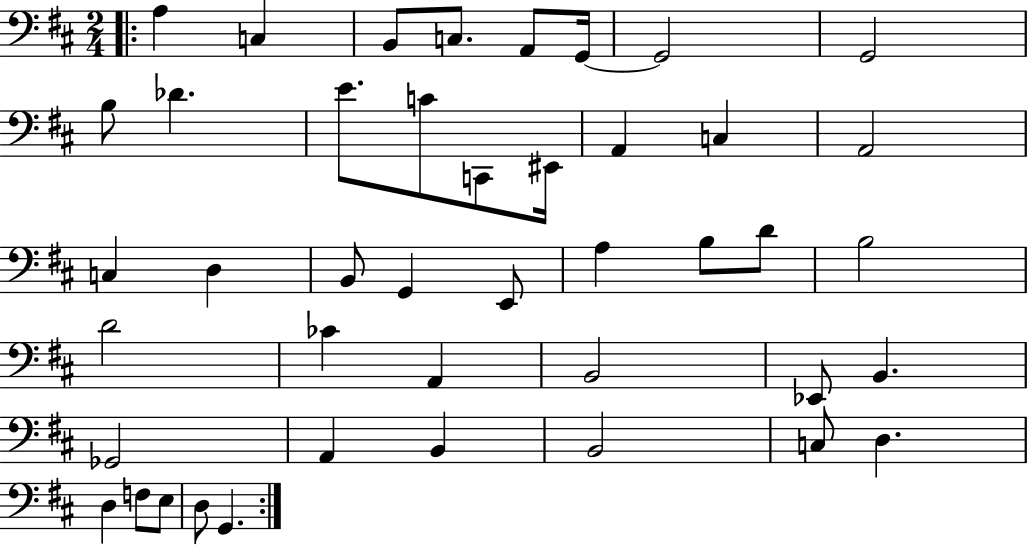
A3/q C3/q B2/e C3/e. A2/e G2/s G2/h G2/h B3/e Db4/q. E4/e. C4/e C2/e E#2/s A2/q C3/q A2/h C3/q D3/q B2/e G2/q E2/e A3/q B3/e D4/e B3/h D4/h Cb4/q A2/q B2/h Eb2/e B2/q. Gb2/h A2/q B2/q B2/h C3/e D3/q. D3/q F3/e E3/e D3/e G2/q.